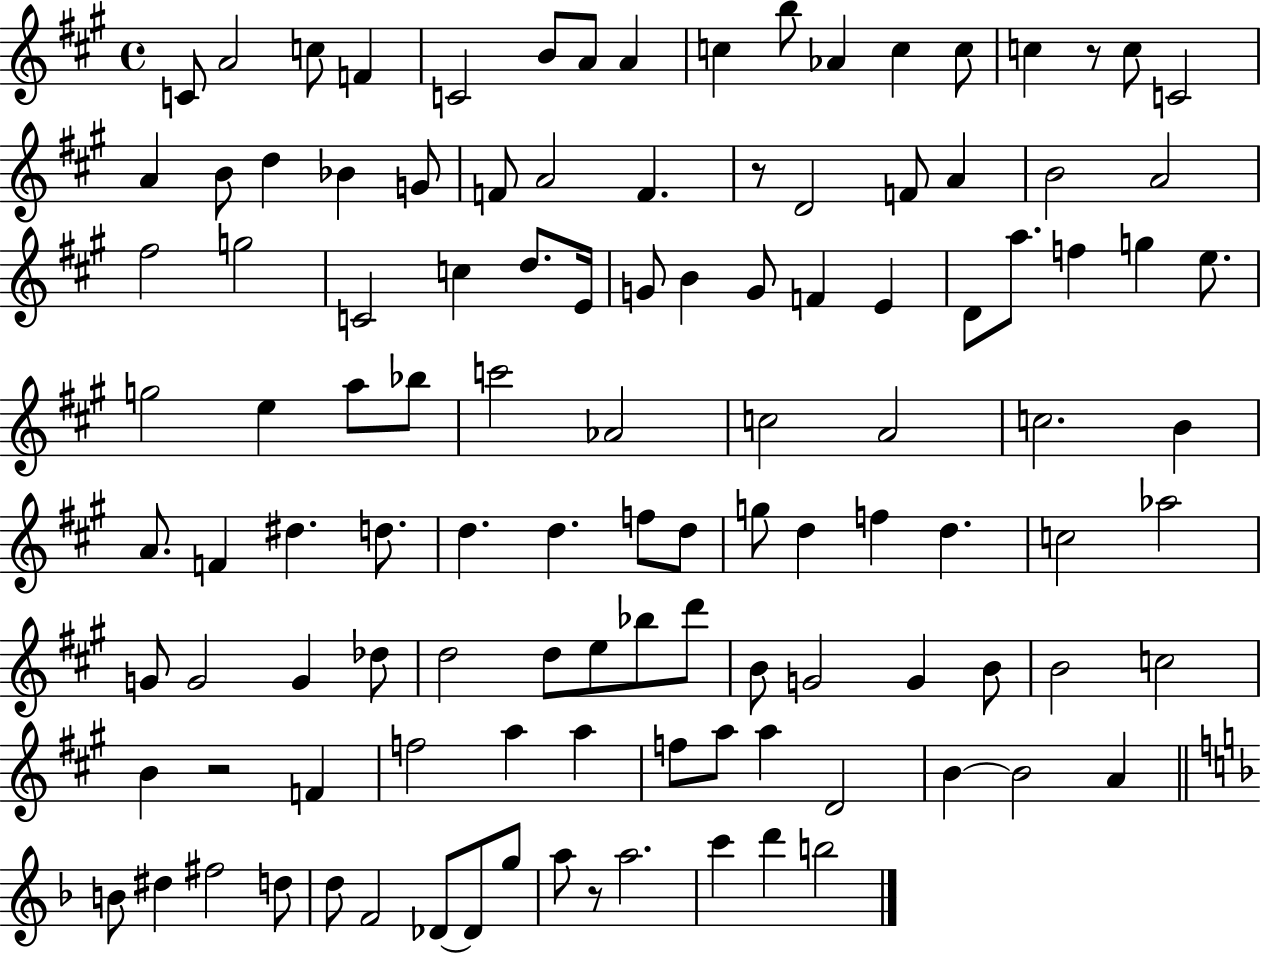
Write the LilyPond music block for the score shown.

{
  \clef treble
  \time 4/4
  \defaultTimeSignature
  \key a \major
  c'8 a'2 c''8 f'4 | c'2 b'8 a'8 a'4 | c''4 b''8 aes'4 c''4 c''8 | c''4 r8 c''8 c'2 | \break a'4 b'8 d''4 bes'4 g'8 | f'8 a'2 f'4. | r8 d'2 f'8 a'4 | b'2 a'2 | \break fis''2 g''2 | c'2 c''4 d''8. e'16 | g'8 b'4 g'8 f'4 e'4 | d'8 a''8. f''4 g''4 e''8. | \break g''2 e''4 a''8 bes''8 | c'''2 aes'2 | c''2 a'2 | c''2. b'4 | \break a'8. f'4 dis''4. d''8. | d''4. d''4. f''8 d''8 | g''8 d''4 f''4 d''4. | c''2 aes''2 | \break g'8 g'2 g'4 des''8 | d''2 d''8 e''8 bes''8 d'''8 | b'8 g'2 g'4 b'8 | b'2 c''2 | \break b'4 r2 f'4 | f''2 a''4 a''4 | f''8 a''8 a''4 d'2 | b'4~ b'2 a'4 | \break \bar "||" \break \key d \minor b'8 dis''4 fis''2 d''8 | d''8 f'2 des'8~ des'8 g''8 | a''8 r8 a''2. | c'''4 d'''4 b''2 | \break \bar "|."
}